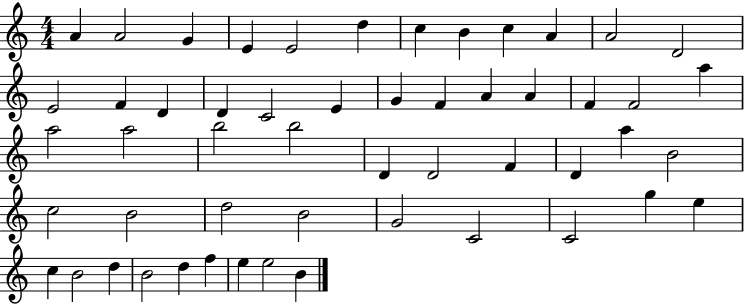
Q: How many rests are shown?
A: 0